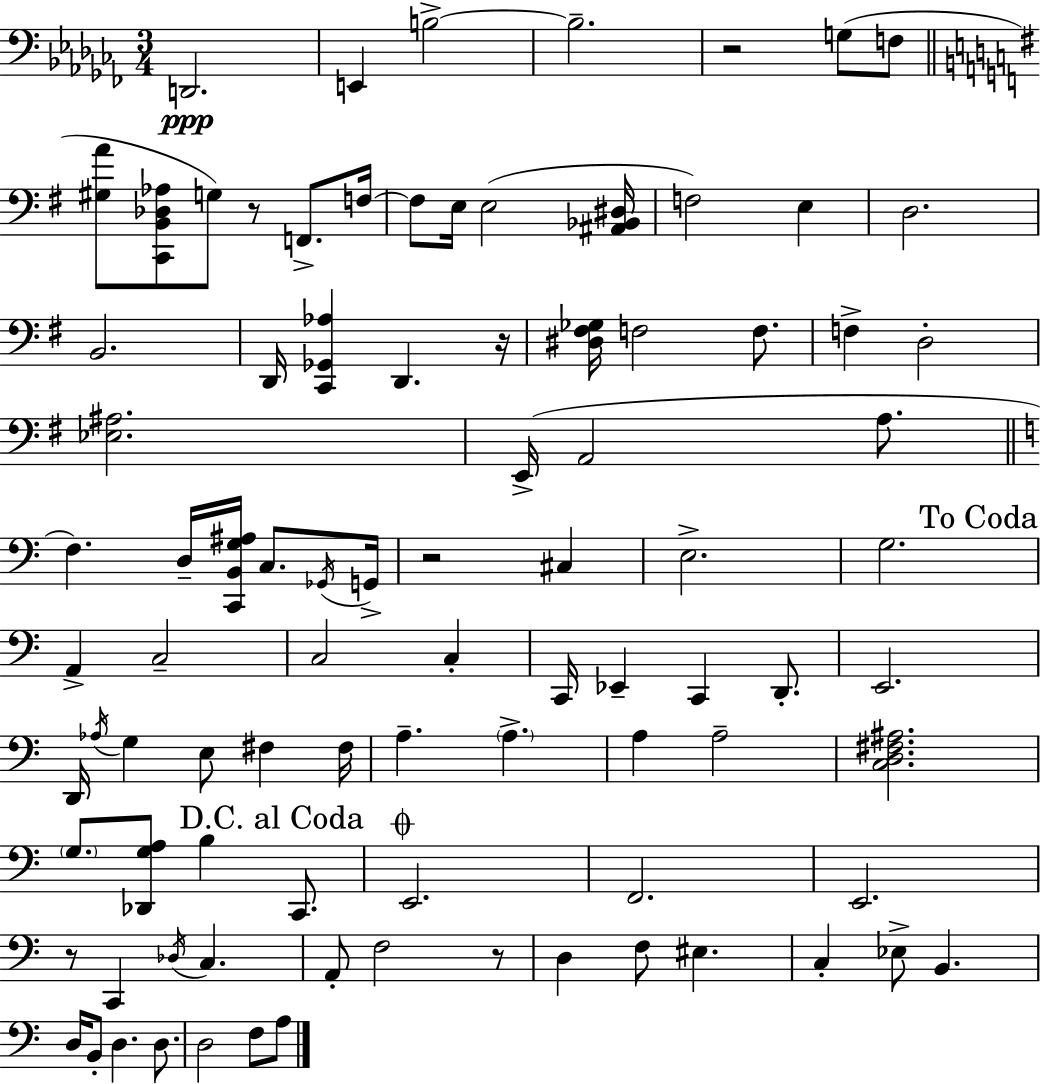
X:1
T:
M:3/4
L:1/8
K:Abm clef=bass
!ppp!=D,,6 | =E,,2 !accent!=B,4- | !tenuto!=B,6 | z4 (=G, =F, ||
K:Em clef=bass
[^G,A] [C,,B,,_D,_A,] =G,) z !accent!=F,,3/2 =F,/2- | =F, E,/2 (E,4 [^A,,_B,,^D,]/2 | =F,4) E,2 | D,6 |
B,,6 | D,,/2 [C,,_G,,_A,]2 D,,3 z/2 | [^D,F,_G,]/2 =F,4 =F,3/2 | !accent!=F,2 .D,4 |
[_E,^A,]6 | (!accent!E,,/2 A,,4 A,3/2 ||
K:C clef=bass
F,3) !tenuto!D,/2 [C,,B,,G,^A,]/2 C,3/2 {/_G,,/2} !accent!=G,,/2 | z4 ^C,2 | !accent!E,6 | G,6 "^To Coda"|
!accent!A,,2 !tenuto!C,4 | C,4 .C,2 | C,,/2 !tenuto!_E,,2 C,,2 .D,,3/2 | E,,6 |
D,,/2 {/_A,/2} G,2 E, ^F,2 ^F,/2 | !tenuto!A,3 !accent!A,3 | A,2 !tenuto!A,4 | [C,D,^F,^A,]6 |
G,3/2 [_D,,G,A,] B,2 C,,3/2 "^D.C. al Coda"| !coda!E,,6 | F,,6 | E,,6 |
z C,,2 {/_D,/2} C,3 | .A,, F,4 z | D,2 F, ^E,3 | .C,2 !accent!_E, B,,3 |
D,/2 .B,, D,3 D,3/2 | D,4 F, A, |]